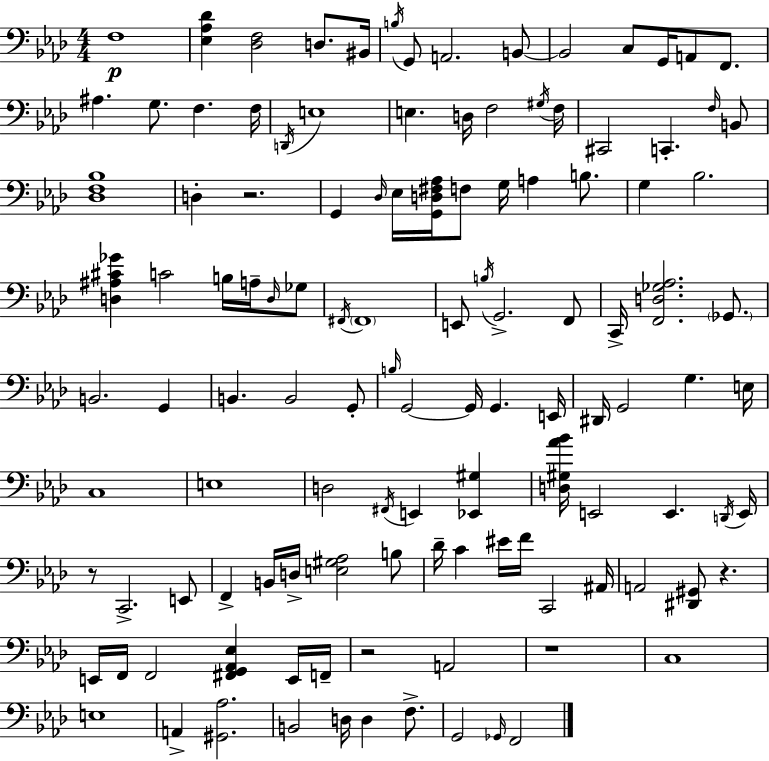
F3/w [Eb3,Ab3,Db4]/q [Db3,F3]/h D3/e. B#2/s {B3/s} G2/e A2/h. B2/e B2/h C3/e G2/s A2/e F2/e. A#3/q. G3/e. F3/q. F3/s {D2/s} E3/w E3/q. D3/s F3/h {G#3/s} F3/s C#2/h C2/q. {F3/s} B2/e [Db3,F3,Bb3]/w D3/q R/h. G2/q {Db3/s} Eb3/s [G2,D3,F#3,Ab3]/s F3/e G3/s A3/q B3/e. G3/q Bb3/h. [D3,A#3,C#4,Gb4]/q C4/h B3/s A3/s {D3/s} Gb3/e {F#2/s} F#2/w E2/e {B3/s} G2/h. F2/e C2/s [F2,D3,Gb3,Ab3]/h. Gb2/e. B2/h. G2/q B2/q. B2/h G2/e {B3/s} G2/h G2/s G2/q. E2/s D#2/s G2/h G3/q. E3/s C3/w E3/w D3/h {F#2/s} E2/q [Eb2,G#3]/q [D3,G#3,Ab4,Bb4]/s E2/h E2/q. {D2/s} E2/s R/e C2/h. E2/e F2/q B2/s D3/s [E3,G#3,Ab3]/h B3/e Db4/s C4/q E#4/s F4/s C2/h A#2/s A2/h [D#2,G#2]/e R/q. E2/s F2/s F2/h [F#2,G2,Ab2,Eb3]/q E2/s F2/s R/h A2/h R/w C3/w E3/w A2/q [G#2,Ab3]/h. B2/h D3/s D3/q F3/e. G2/h {Gb2/s} F2/h